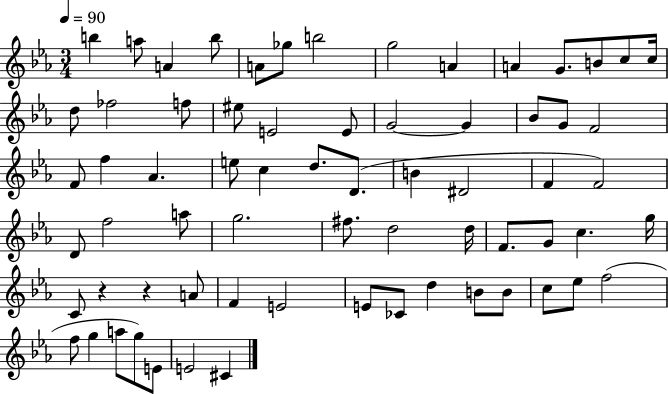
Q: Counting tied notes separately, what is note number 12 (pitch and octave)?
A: B4